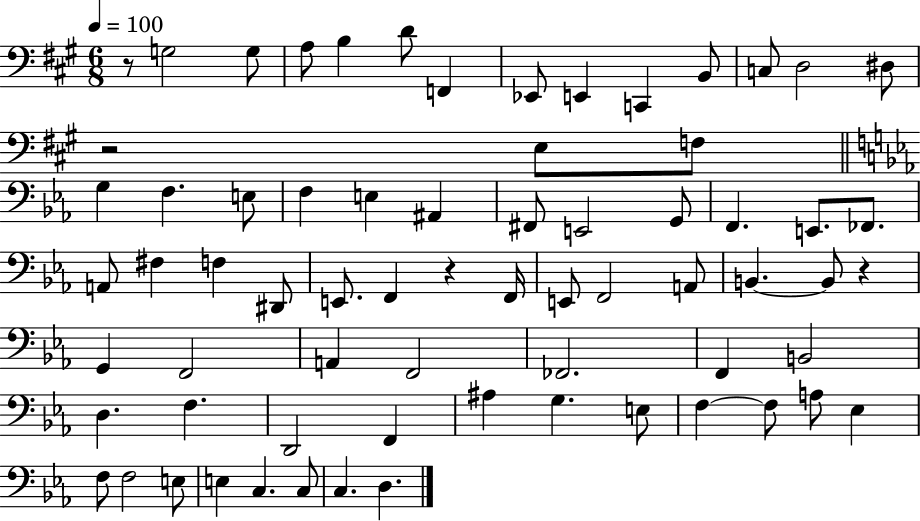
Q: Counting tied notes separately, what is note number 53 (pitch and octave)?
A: E3